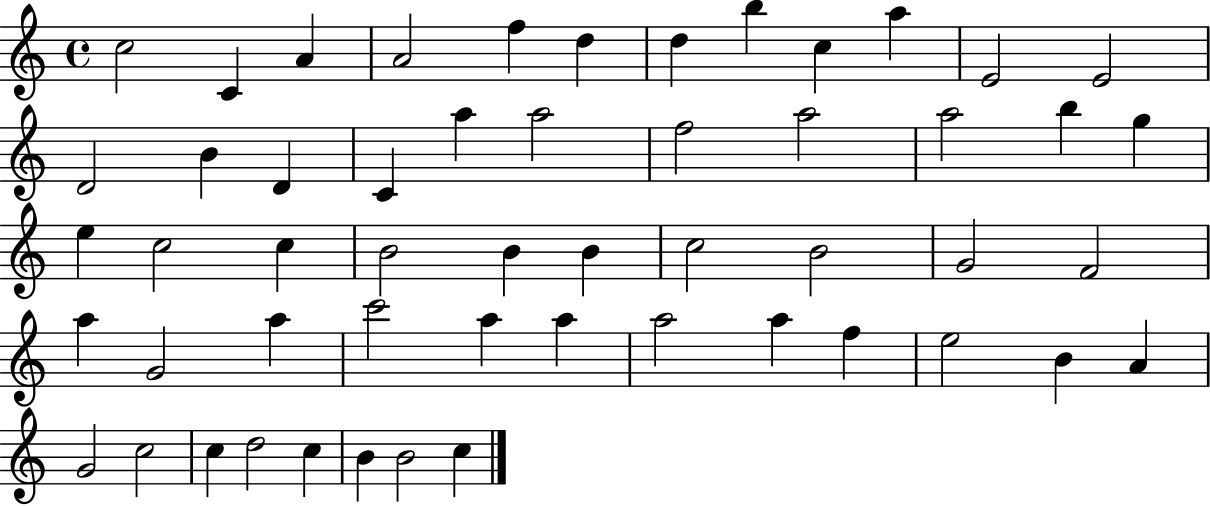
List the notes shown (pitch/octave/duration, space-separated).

C5/h C4/q A4/q A4/h F5/q D5/q D5/q B5/q C5/q A5/q E4/h E4/h D4/h B4/q D4/q C4/q A5/q A5/h F5/h A5/h A5/h B5/q G5/q E5/q C5/h C5/q B4/h B4/q B4/q C5/h B4/h G4/h F4/h A5/q G4/h A5/q C6/h A5/q A5/q A5/h A5/q F5/q E5/h B4/q A4/q G4/h C5/h C5/q D5/h C5/q B4/q B4/h C5/q